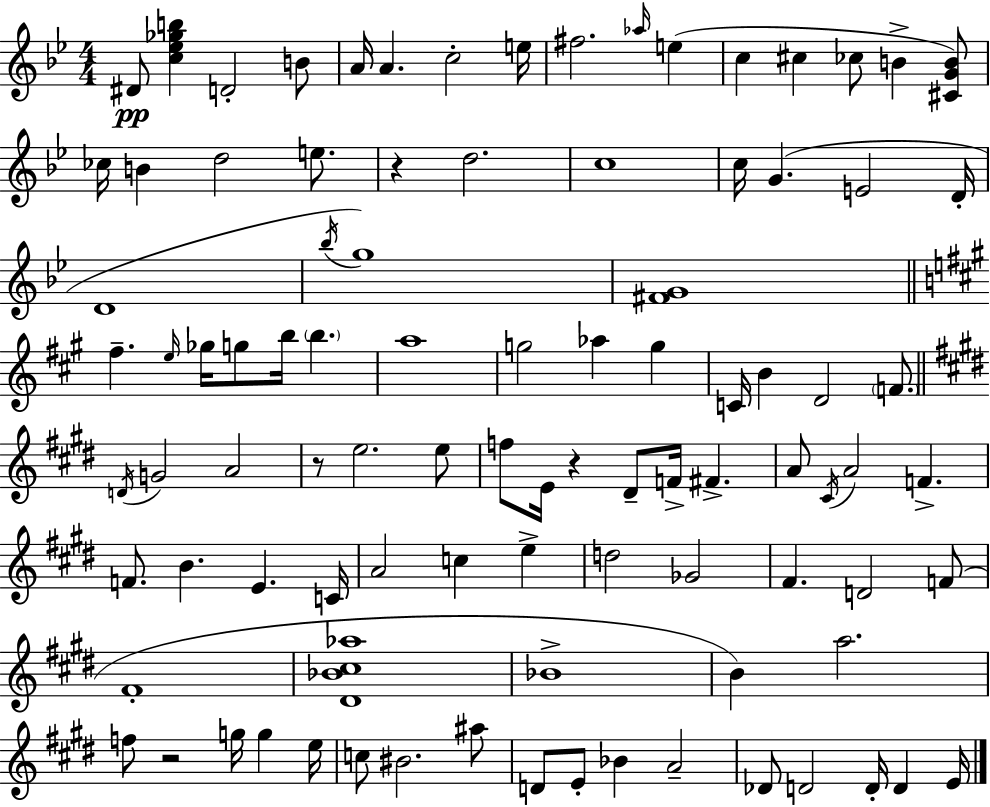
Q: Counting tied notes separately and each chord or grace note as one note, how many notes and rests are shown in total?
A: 95